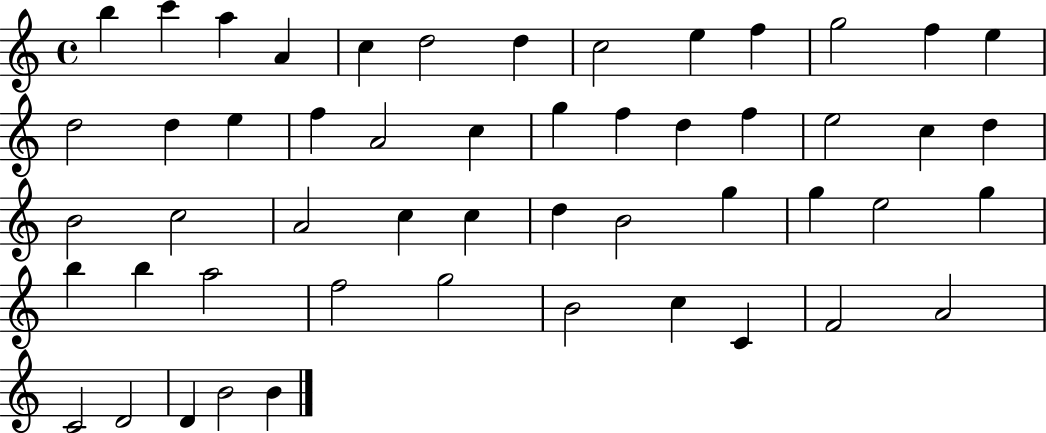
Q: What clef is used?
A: treble